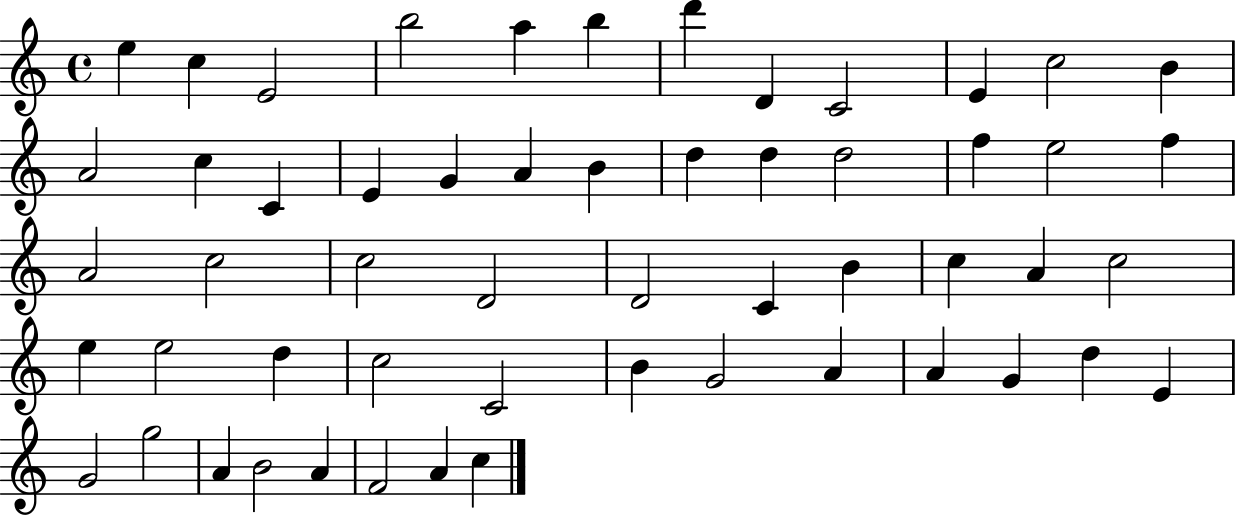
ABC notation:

X:1
T:
M:C
L:1/8
K:C
e2 c2 E4 | b4 a2 b2 | d'2 D2 C4 | E2 c4 B2 |
A4 c2 C2 | E2 G2 A2 B2 | d2 d2 d4 | f2 e4 f2 |
A4 c4 | c4 D4 | D4 C2 B2 | c2 A2 c4 |
e2 e4 d2 | c4 C4 | B2 G4 A2 | A2 G2 d2 E2 |
G4 g4 | A2 B4 A2 | F4 A2 c2 |]